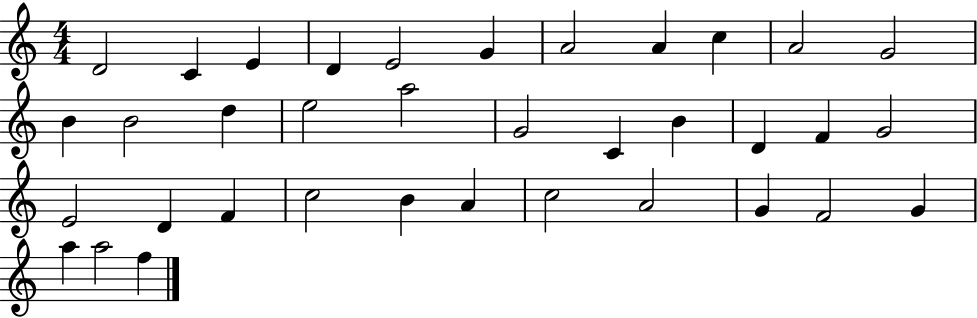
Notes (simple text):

D4/h C4/q E4/q D4/q E4/h G4/q A4/h A4/q C5/q A4/h G4/h B4/q B4/h D5/q E5/h A5/h G4/h C4/q B4/q D4/q F4/q G4/h E4/h D4/q F4/q C5/h B4/q A4/q C5/h A4/h G4/q F4/h G4/q A5/q A5/h F5/q